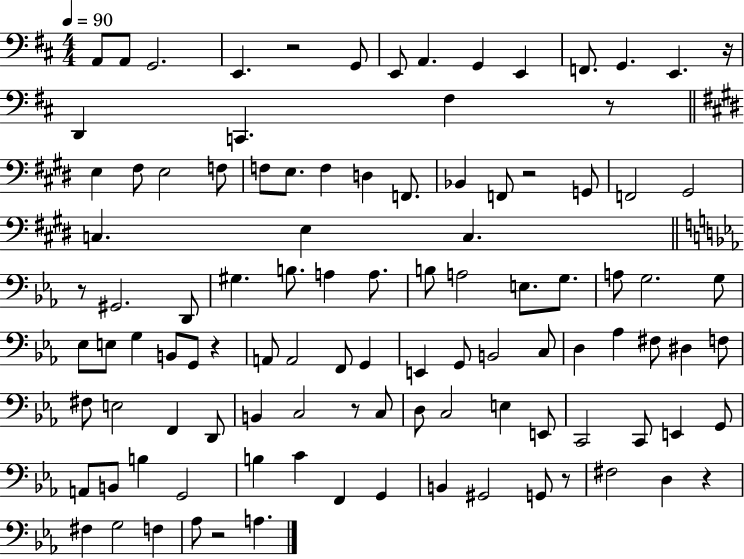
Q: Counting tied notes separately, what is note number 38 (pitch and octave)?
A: A3